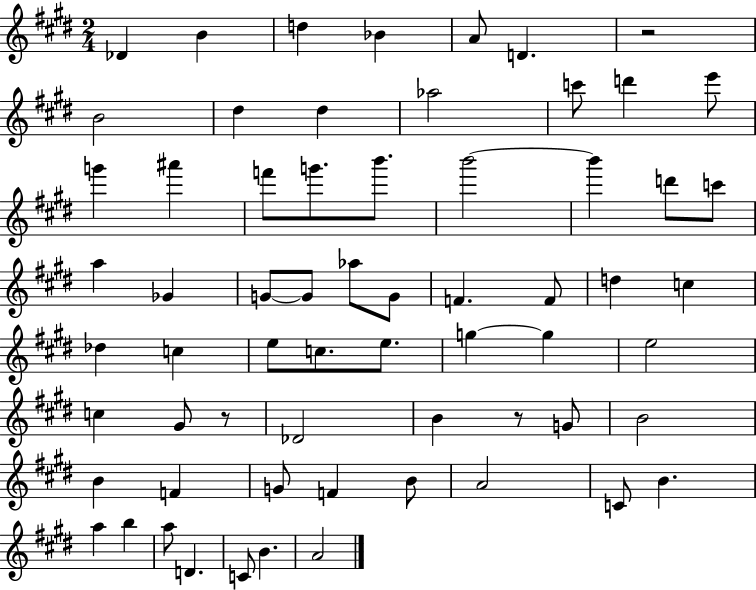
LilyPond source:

{
  \clef treble
  \numericTimeSignature
  \time 2/4
  \key e \major
  des'4 b'4 | d''4 bes'4 | a'8 d'4. | r2 | \break b'2 | dis''4 dis''4 | aes''2 | c'''8 d'''4 e'''8 | \break g'''4 ais'''4 | f'''8 g'''8. b'''8. | b'''2~ | b'''4 d'''8 c'''8 | \break a''4 ges'4 | g'8~ g'8 aes''8 g'8 | f'4. f'8 | d''4 c''4 | \break des''4 c''4 | e''8 c''8. e''8. | g''4~ g''4 | e''2 | \break c''4 gis'8 r8 | des'2 | b'4 r8 g'8 | b'2 | \break b'4 f'4 | g'8 f'4 b'8 | a'2 | c'8 b'4. | \break a''4 b''4 | a''8 d'4. | c'8 b'4. | a'2 | \break \bar "|."
}